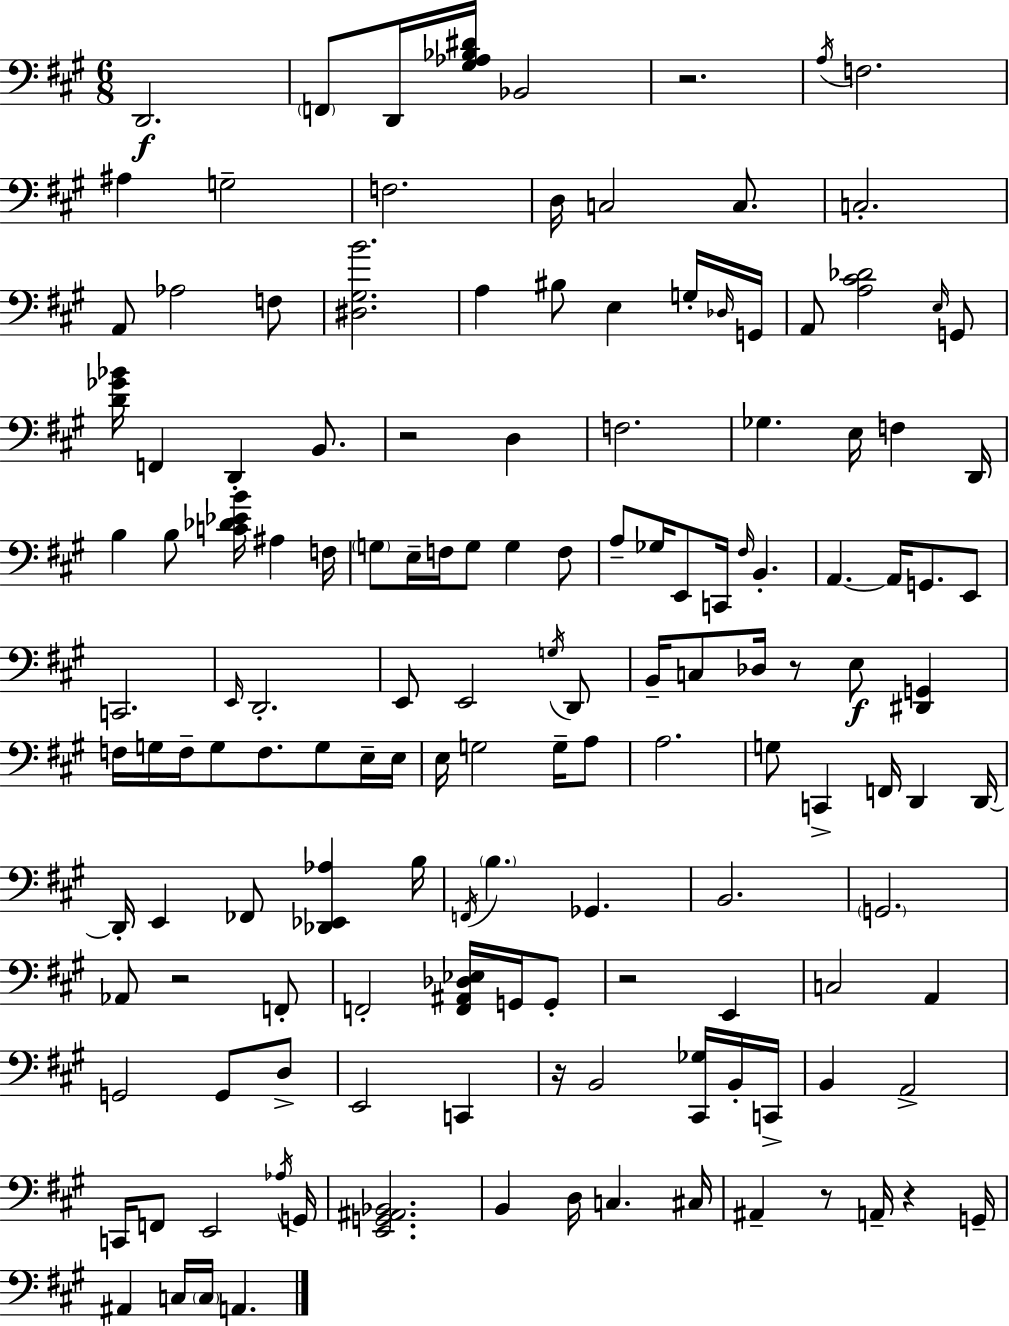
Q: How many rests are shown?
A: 8